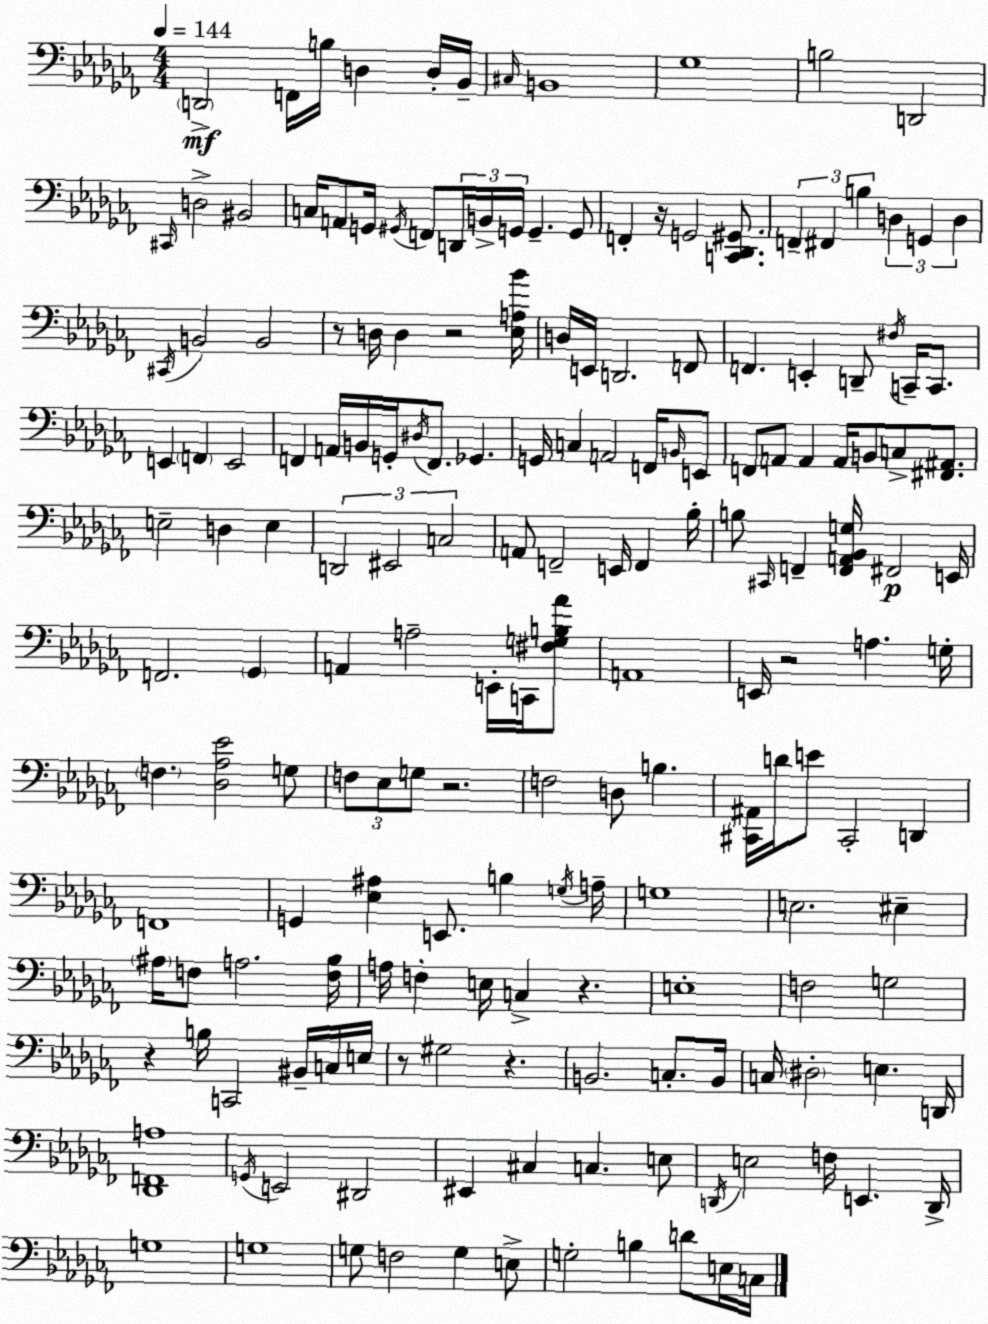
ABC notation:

X:1
T:
M:4/4
L:1/8
Q:1/4=144
K:Abm clef=bass
!mf!!accent!=D,,4 =F,,/2 =B,/2 =D,2 .=D,/2 !tenuto!_B,,/2 | {^C,/2} =B,,8 | G,8 | =B,4 =D,,4 |
{^C,,/2} !accent!=D,4 ^B,,4 | =C,/2 =A,, =G,,/2 {/^G,,/2} =F,, (3=D,,/2 !accent!=B,,/2 =G,,/2 !tenuto!=G,,3 =G,, | .=F,,2 z/2 =G,,4 [=C,,D,,^G,,]3/2 | (3!tenuto!=F,,2 ^F,,2 =B,2 (3=D,2 =G,,2 =D,2 |
{/^C,,/2} =B,,4 =B,,4 | z =D,/2 =D,2 z4 [E,=A,B]/2 | =D,/2 =E,,/2 =D,,6 =F,, | =F,,3 .=E,,2 !tenuto!=D,, {/^F,/2} !tenuto!=C,,/2 =C,,3/2 |
=E,,2 =F,,2 =E,,4 | =F,,2 =A,,/2 =B,,/2 .=G,,/2 {/^D,/2} =F,,3/2 _G,,3 | =G,,/2 =C,2 =A,,4 =F,,/2 {=B,,/2} =E,, | =F,, =A,, =A,,2 =A,,/2 =B,, !accent!=C, [^F,,^A,,]3/2 |
!tenuto!=E,4 =D,2 =E,2 | (3=D,,4 ^E,,4 =C,4 | =A,, !tenuto!=F,,4 =E,,/2 =F,,2 .B,/2 | =B, {^C,,/2} !tenuto!=F,,2 [=F,,=A,,_B,,=G,]/2 !p!^F,,4 =E,,/2 |
=F,,6 G,,2 | =A,,2 !tenuto!=A,4 .=E,,/2 =C,,/2 [^F,=G,=B,_A] | =A,,8 | =E,,/2 z4 =A,3 .=G,/2 |
=F,3 [D,A,E]4 =G, | (3=F, E, =G, z6 | =F,4 =D, =B,3 | [^C,,^A,,]/2 =D/2 =E .^C,,4 =D,,2 |
=F,,8 | =G,,2 [E,^A,]2 =E,,3/2 =B,2 {/=G,/2} !tenuto!=A,/2 | =G,8 | =E,6 !tenuto!^E,2 |
^A,/2 =F, =A,6 [=F,B,]/2 | =A,/2 .=F,2 =E,/2 !accent!=C,2 z3 | .=E,8 | =F,4 =G,4 |
z2 =B,/2 =C,,4 !tenuto!^B,,/2 =C,/2 =E,/2 | z ^G,4 z3 | =B,,6 .=C,3/2 =B,,/2 | =C,/2 .^D,4 =E,3 =D,,/2 |
[D,,=F,,=A,]8 | {/=G,,/2} =E,,4 ^D,,4 | ^E,,2 ^C,2 =C,3 =E, | {/=D,,/2} =E,4 =F,/2 =E,,3 !accent!=D,,/2 |
=G,8 | =G,8 | =G, =F,4 =G,2 !accent!=E, | .=G,4 =B,2 =D =E,/2 =C,/2 |]